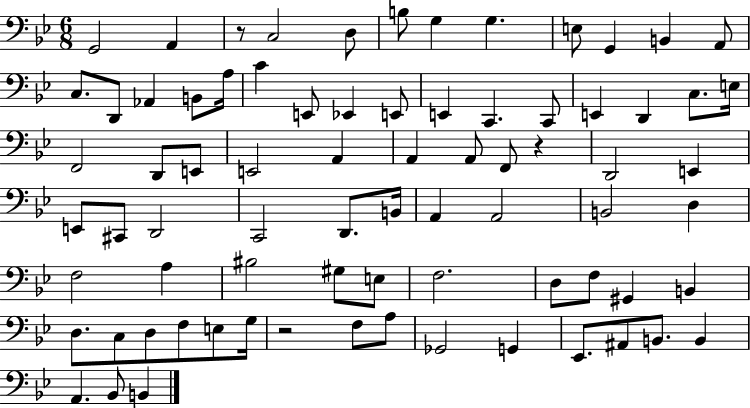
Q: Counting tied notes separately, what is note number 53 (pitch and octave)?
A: F3